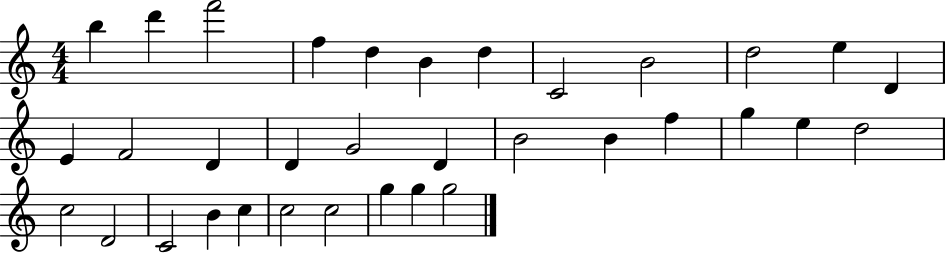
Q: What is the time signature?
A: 4/4